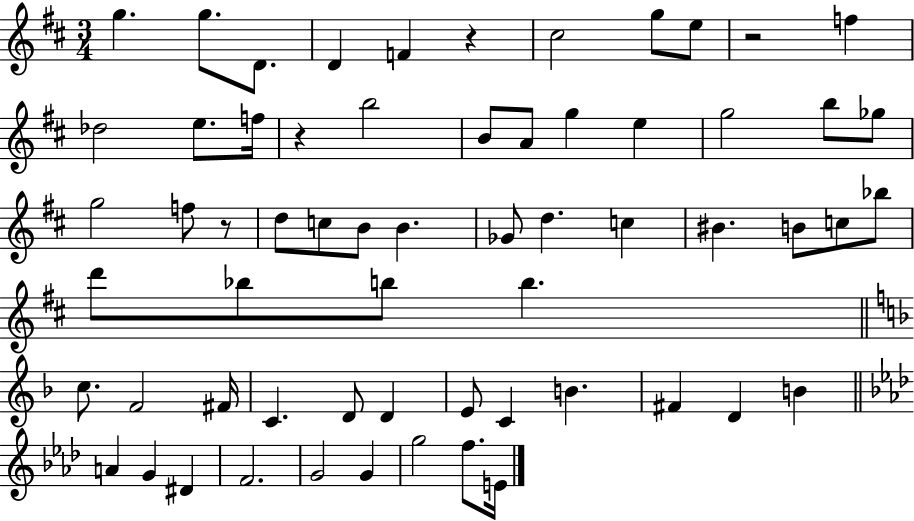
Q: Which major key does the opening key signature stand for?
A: D major